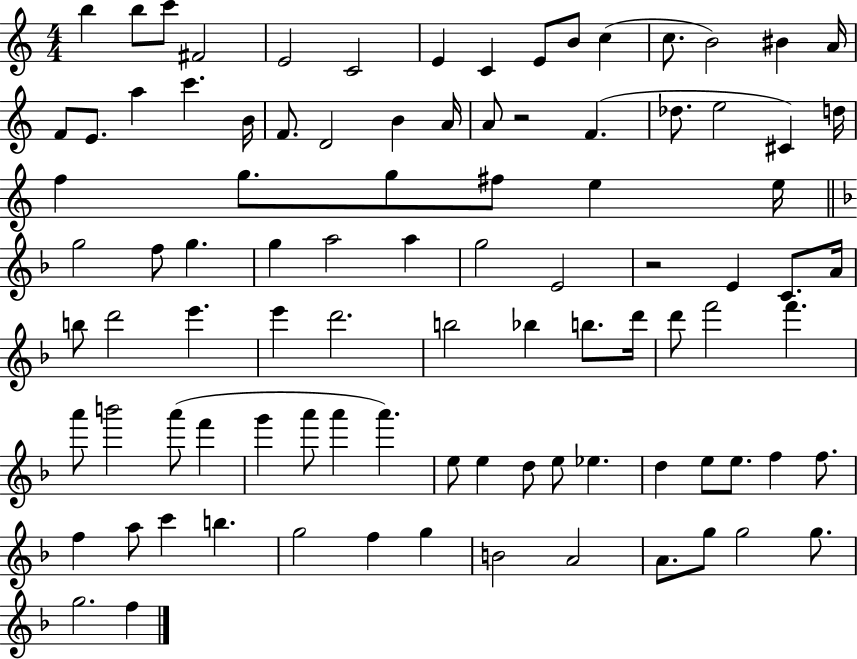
{
  \clef treble
  \numericTimeSignature
  \time 4/4
  \key c \major
  b''4 b''8 c'''8 fis'2 | e'2 c'2 | e'4 c'4 e'8 b'8 c''4( | c''8. b'2) bis'4 a'16 | \break f'8 e'8. a''4 c'''4. b'16 | f'8. d'2 b'4 a'16 | a'8 r2 f'4.( | des''8. e''2 cis'4) d''16 | \break f''4 g''8. g''8 fis''8 e''4 e''16 | \bar "||" \break \key f \major g''2 f''8 g''4. | g''4 a''2 a''4 | g''2 e'2 | r2 e'4 c'8. a'16 | \break b''8 d'''2 e'''4. | e'''4 d'''2. | b''2 bes''4 b''8. d'''16 | d'''8 f'''2 f'''4. | \break a'''8 b'''2 a'''8( f'''4 | g'''4 a'''8 a'''4 a'''4.) | e''8 e''4 d''8 e''8 ees''4. | d''4 e''8 e''8. f''4 f''8. | \break f''4 a''8 c'''4 b''4. | g''2 f''4 g''4 | b'2 a'2 | a'8. g''8 g''2 g''8. | \break g''2. f''4 | \bar "|."
}